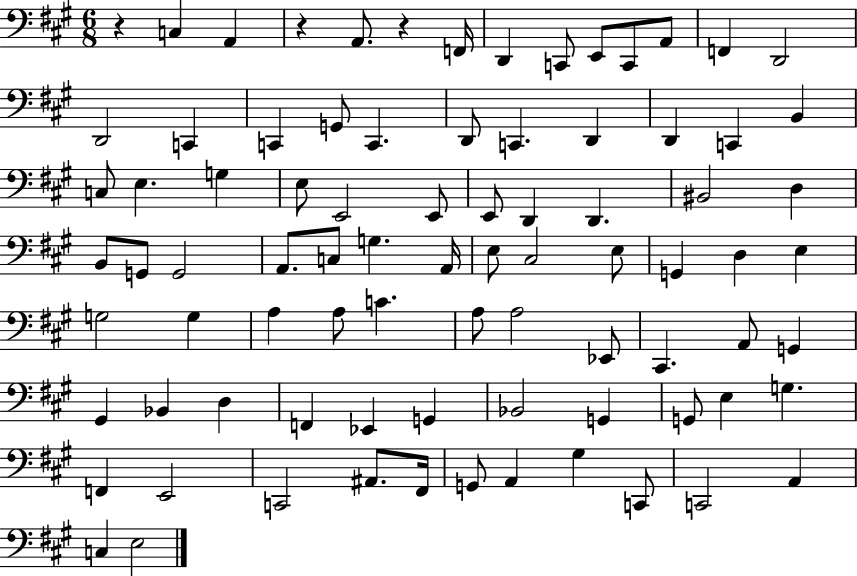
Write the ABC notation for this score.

X:1
T:
M:6/8
L:1/8
K:A clef=bass
z2 =C,2 A,,2 | z2 A,,3/2 z2 =F,,/2 | D,,2 =C,, E,, =C,, A,, | =F,,2 D,,4 |
D,,4 =C,,2 | =C,,2 =G,, =C,,3 | D,, =C,,3 D,,2 | D,,2 =C,,2 B,,2 |
=C, E,3 =G,2 | E, E,,4 E,, | E,, D,,2 D,,3 | ^B,,4 D,2 |
B,, =G,, =G,,4 | A,,3/2 =C, =G,3 A,,/2 | E, C,4 E, | =G,,2 D,2 E,2 |
=G,4 =G,2 | A,2 A, =C3 | A, A,4 _E,, | C,,3 A,, =G,,2 |
G,,2 _B,,2 D,2 | =F,,2 _E,,2 =G,,2 | _B,,4 =G,,2 | =G,, E,2 =G,3 |
=F,,2 E,,4 | =C,,4 ^A,,3/2 F,,/2 | =G,, A,,2 ^G,2 =C,, | =C,,4 A,,2 |
=C,2 E,4 |]